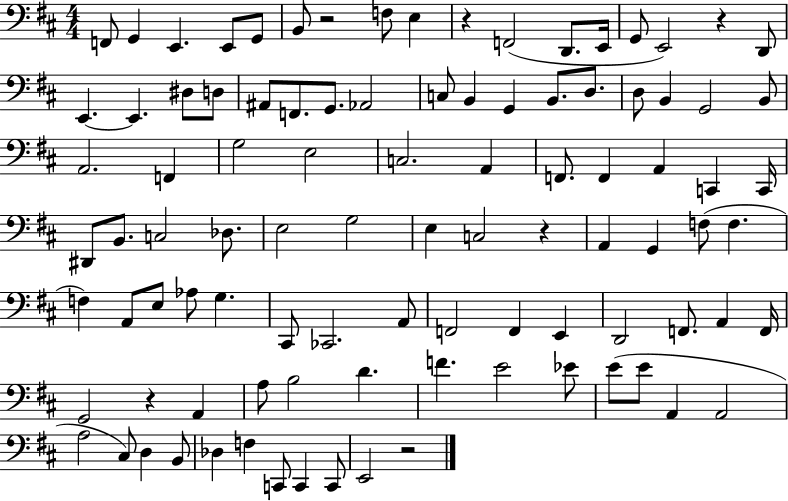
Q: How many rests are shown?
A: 6